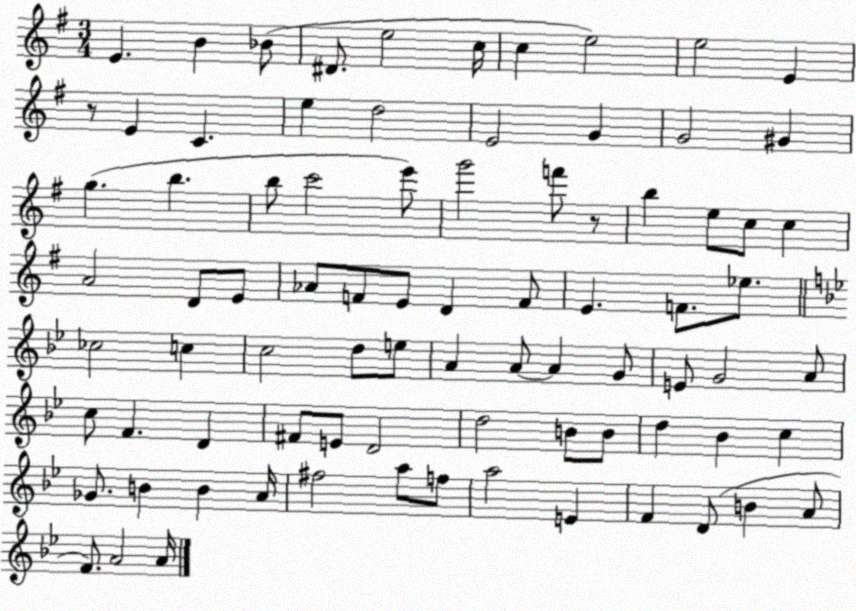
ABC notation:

X:1
T:
M:3/4
L:1/8
K:G
E3 B2 (_B | ^D3/2 e4 c/2 | c2 e4) | e4 E2 |
z E2 C3 | e2 d4 | E4 G2 | G4 ^G2 |
(g3 b3 | b c'4 e') | g'4 =f' z | b2 e c c2 |
A4 D E | _A =F E D2 =F | E3 =F3/2 _e3/2 ||
K:Gm
_c4 =c2 | c4 d =e | A2 A- A2 G | =E G4 A |
c F3 D2 | ^F =E D4 | d4 =B =B | d2 B2 c2 |
_G3/2 =B2 =B2 A/2 | ^f4 a =f | a4 =E2 | F2 (D =B2 A |
F3/2) A4 A/2 |]